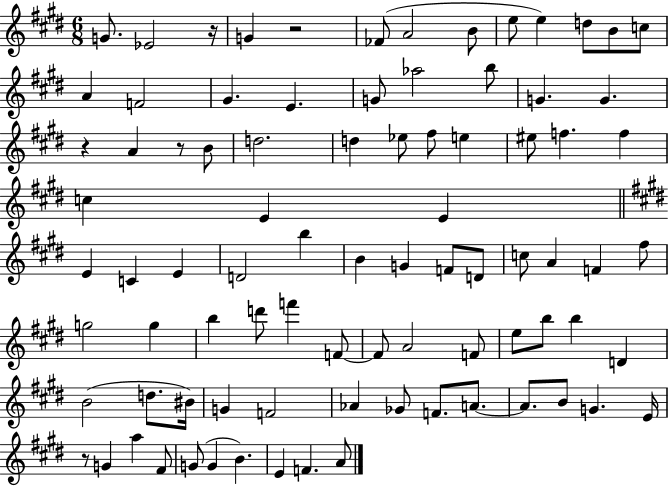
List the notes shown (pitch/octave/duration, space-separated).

G4/e. Eb4/h R/s G4/q R/h Fb4/e A4/h B4/e E5/e E5/q D5/e B4/e C5/e A4/q F4/h G#4/q. E4/q. G4/e Ab5/h B5/e G4/q. G4/q. R/q A4/q R/e B4/e D5/h. D5/q Eb5/e F#5/e E5/q E#5/e F5/q. F5/q C5/q E4/q E4/q E4/q C4/q E4/q D4/h B5/q B4/q G4/q F4/e D4/e C5/e A4/q F4/q F#5/e G5/h G5/q B5/q D6/e F6/q F4/e F4/e A4/h F4/e E5/e B5/e B5/q D4/q B4/h D5/e. B#4/s G4/q F4/h Ab4/q Gb4/e F4/e. A4/e. A4/e. B4/e G4/q. E4/s R/e G4/q A5/q F#4/e G4/e G4/q B4/q. E4/q F4/q. A4/e